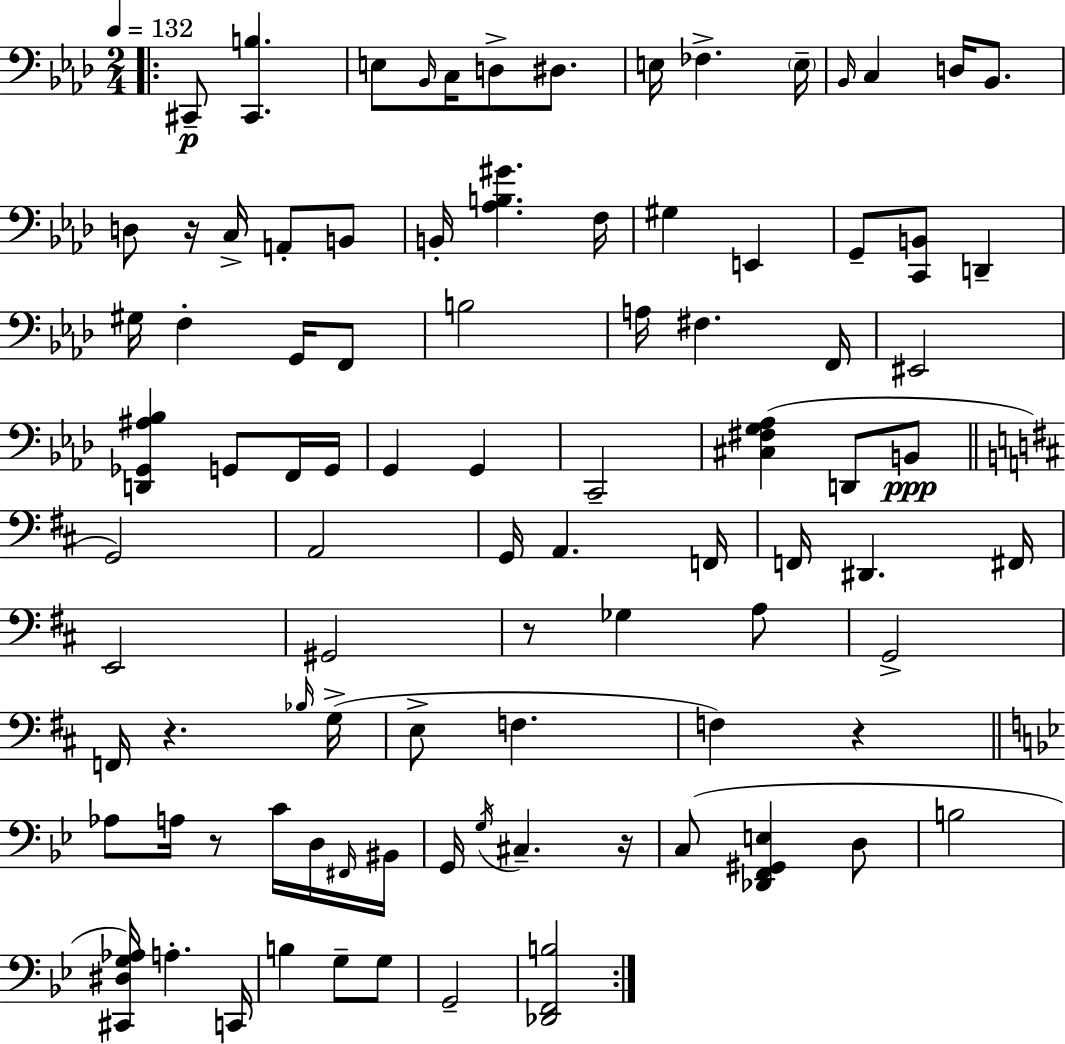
X:1
T:
M:2/4
L:1/8
Q:1/4=132
K:Ab clef=bass
|: !p!!tenuto!^C,, [^C,,=B,]3 | =E, {B,,/2} C,/2 !accent!=D, ^D,3/2 | =E,/2 !accent!_F,3 !tenuto!=E,/2 | {B,,/2} C,2 =D,/2 B,,3/2 |
=D, z/2 !accent!C,/2 .=A,, =B,, | .=B,,/2 [A,=B,^G]3 F,/2 | ^G,2 =E,,2 | !tenuto!G,, [C,,=B,,] !tenuto!=D,,2 |
^G,/2 .F,2 =G,,/2 F,, | =B,4 | =A,/2 ^F,3 =F,,/2 | ^E,,4 |
[=D,,_G,,^A,B,]2 =G,, F,,/2 =G,,/2 | G,,2 G,,2 | !tenuto!C,,4 | ([^C,^F,G,A,]2 =D,, !ppp!=B,, ||
K:Bm clef=bass
G,,4) | A,,4 | G,,/2 A,,3 =F,,/2 | =F,,/2 ^D,,3 ^F,,/2 |
E,,4 | ^G,,4 | z _G,2 A, | !accent!G,,4 |
=F,,/2 z3 {_B,/2} (!accent!G,/2 | !accent!E, =F,3 | =F,2) z2 ||
K:Gm clef=bass
_A, =A,/2 z C/2 D,/2 {^F,,/2} ^B,,/2 | G,,/2 {/G,/2} !tenuto!^C,3 z/2 | (C, [_D,,F,,^G,,=E,]2 =D, | =B,4 |
[^C,,^D,G,_A,]/2) .=A,3 =C,,/2 | =B,2 !tenuto!G, G, | !tenuto!G,,4 | [_D,,F,,=B,]4 :|